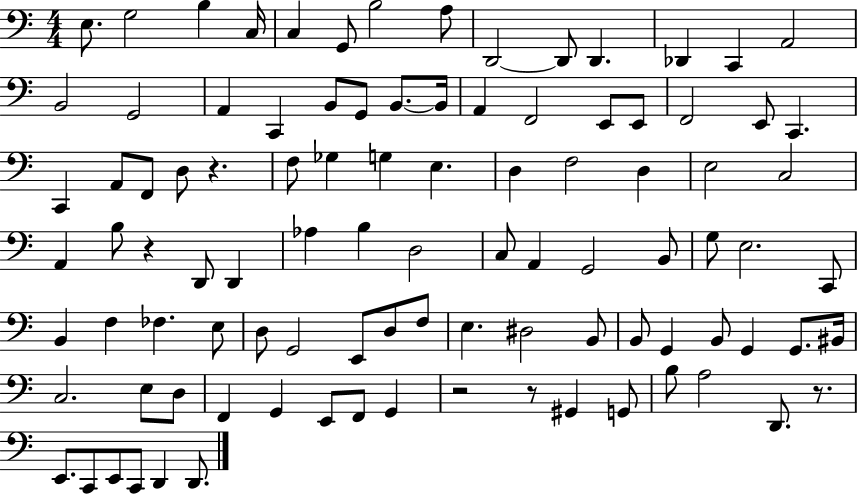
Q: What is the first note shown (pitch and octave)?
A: E3